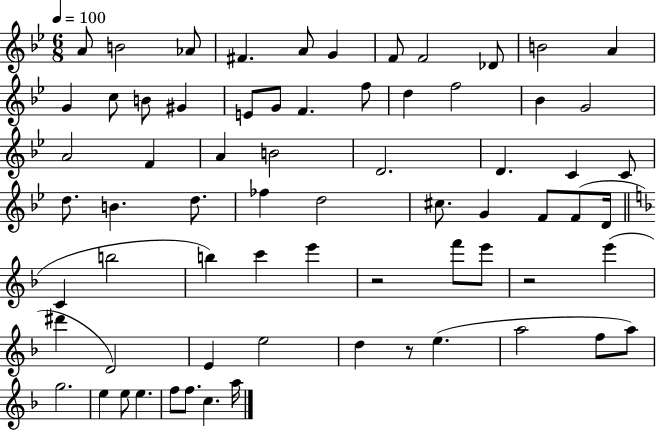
{
  \clef treble
  \numericTimeSignature
  \time 6/8
  \key bes \major
  \tempo 4 = 100
  a'8 b'2 aes'8 | fis'4. a'8 g'4 | f'8 f'2 des'8 | b'2 a'4 | \break g'4 c''8 b'8 gis'4 | e'8 g'8 f'4. f''8 | d''4 f''2 | bes'4 g'2 | \break a'2 f'4 | a'4 b'2 | d'2. | d'4. c'4 c'8 | \break d''8. b'4. d''8. | fes''4 d''2 | cis''8. g'4 f'8 f'8( d'16 | \bar "||" \break \key d \minor c'4 b''2 | b''4) c'''4 e'''4 | r2 f'''8 e'''8 | r2 e'''4( | \break dis'''4 d'2) | e'4 e''2 | d''4 r8 e''4.( | a''2 f''8 a''8) | \break g''2. | e''4 e''8 e''4. | f''8 f''8. c''4. a''16 | \bar "|."
}